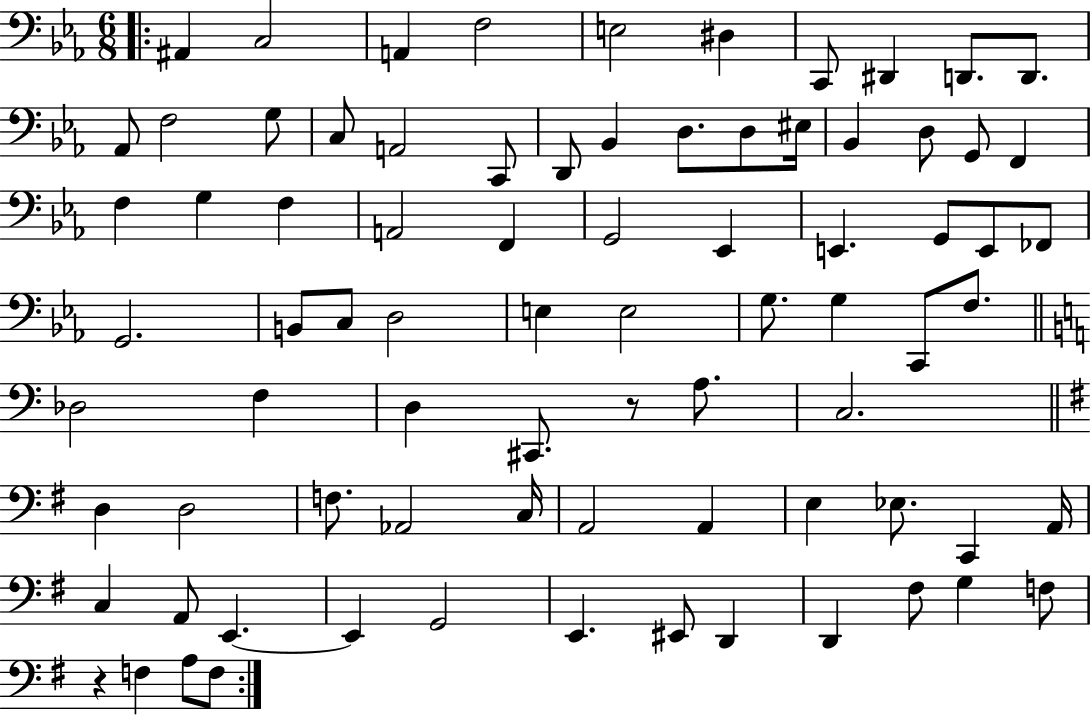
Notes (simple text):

A#2/q C3/h A2/q F3/h E3/h D#3/q C2/e D#2/q D2/e. D2/e. Ab2/e F3/h G3/e C3/e A2/h C2/e D2/e Bb2/q D3/e. D3/e E#3/s Bb2/q D3/e G2/e F2/q F3/q G3/q F3/q A2/h F2/q G2/h Eb2/q E2/q. G2/e E2/e Fb2/e G2/h. B2/e C3/e D3/h E3/q E3/h G3/e. G3/q C2/e F3/e. Db3/h F3/q D3/q C#2/e. R/e A3/e. C3/h. D3/q D3/h F3/e. Ab2/h C3/s A2/h A2/q E3/q Eb3/e. C2/q A2/s C3/q A2/e E2/q. E2/q G2/h E2/q. E#2/e D2/q D2/q F#3/e G3/q F3/e R/q F3/q A3/e F3/e